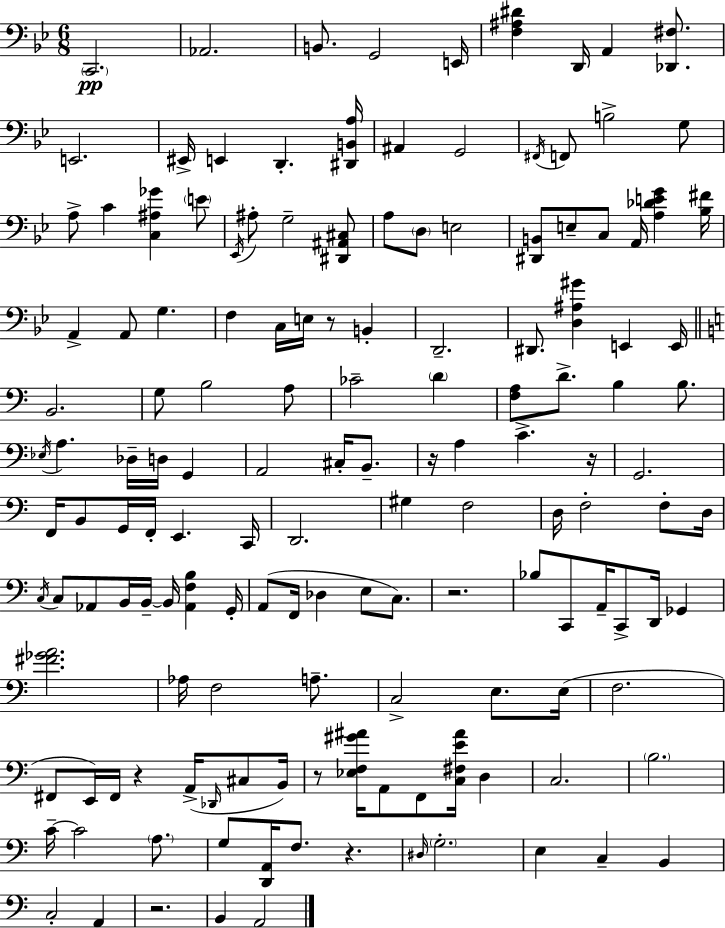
X:1
T:
M:6/8
L:1/8
K:Bb clef=bass
!pp!C,,6 | _A,,6 | =B,,3/2 G,,4 =E,,/2 | [F,^A,^D]2 =D,,/2 =A,,2 [_D,,^F,]3/2 |
=E,,6 | !accent!^E,,/2 =E,,2 .D,,3 [^D,,=B,,A,]/2 | ^A,,2 G,,4 | {/^F,,/2} =F,, !accent!=B,4 G, |
!accent!A, C2 [C,^A,_G]2 =E | {/E,,/2} .^A, !tenuto!G,4 [^D,,^A,,^C,] | A, D, =E,4 | [^D,,=B,,] !tenuto!=E, C, A,,/2 [A,_D=EG]2 [_B,^F]/2 |
!accent!A,,2 A,, G,3 | F,2 C,/2 =E,/2 z .=B,,2 | !tenuto!D,,6 | ^D,,3/2 [=D,^A,^G]2 =E,,2 =E,,/2 ||
K:C clef=bass
B,,6 | G, B,4 A, | !tenuto!_C4 D2 | [F,A,] !accent!D3/2 B,2 B,3/2 |
{/_E,/2} A,3 !tenuto!_D,/2 =D,/2 G,,2 | A,,4 .^C,/2 !tenuto!B,,3/2 | z/2 A,2 !accent!C3 z/2 | G,,6 |
F,,/2 B,, G,,/2 .F,,/2 E,,3 C,,/2 | D,,6 | ^G,2 F,4 | D,/2 .F,4 .F, D,/2 |
{/C,/2} C, _A,, B,,/2 !tenuto!B,,/2- B,,/2 [_A,,F,B,]2 .G,,/2 | (A,, F,,/2 _D,2 E, C,3/2) | z6 | _B, C,, !tenuto!A,,/2 !accent!C,, D,,/2 _G,,2 |
[^F_GA]6 | _A,/2 F,4 !tenuto!=A,3/2 | !accent!C,4 E,3/2 (E,/2 | F,6 |
^F,, E,,/2) ^F,,/2 z2 (!accent!A,,/2 {_D,,/2} ^C, B,,/2) | z [_E,F,^G^A]/2 =A,, F,, [C,^F,=E^A]/2 D,2 | C,6 | B,6 |
!tenuto!C/2- C4 A,3/2 | G, [D,,A,,]/2 F,3/2 z3 | {^D,/2} .G,6 | E,2 !tenuto!C,2 B,,2 |
.C,4 A,,2 | z6 | B,,2 A,,4 |]